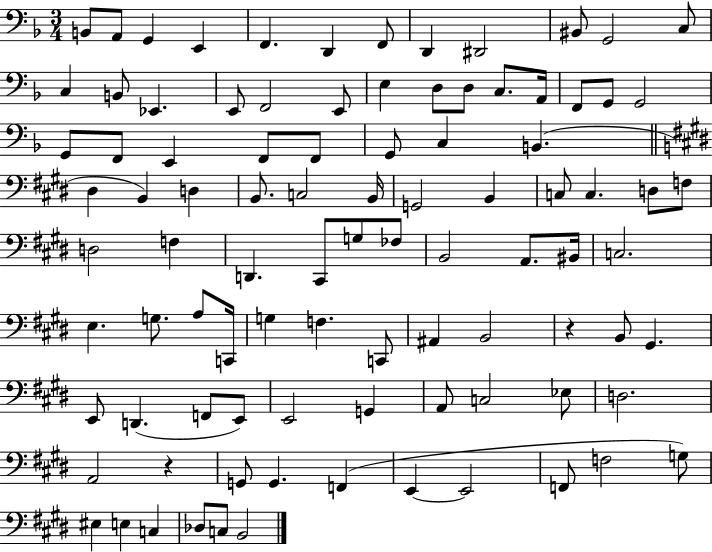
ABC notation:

X:1
T:
M:3/4
L:1/8
K:F clef=bass
=B,, A,, G,,2 E,,2 | F,,3 D,,2 F,, | D,,2 ^D,,4 | ^B,, G,,4 C, |
C,2 =B,, _E,,3 | E,, F,,4 E,, | E,2 D, D, C,3/2 A,,/2 | F,, G,, G,,4 |
G,, F,, E,,2 F,, F,, | G,, C,2 (=B,,3 ||
K:E clef=bass
D,2 B,,2) =D,2 | B,,3/2 =C,4 B,,/2 | =G,,4 B,,2 | =C, =C,3 =D, =F, |
=D,4 =F,2 | =D,,3 C,, =G, _F, | B,,4 A,,3/2 ^B,,/2 | =C,6 |
E,3 =G,3/2 A, =C,,/2 | =G,2 =F,3 =C,, | ^A,,2 B,,4 | z2 B,, G,,3 |
E,, (=D,,3 =F,, E,,) | E,,4 =G,,2 | A,, =C,4 _E, | =D,6 |
A,,4 z2 | =G,, =G,,3 (=F,,2 | E,,2- E,,4 | =F,, =F,4 =G,) |
^E,2 =E,2 =C,2 | _D, =C, B,,4 |]